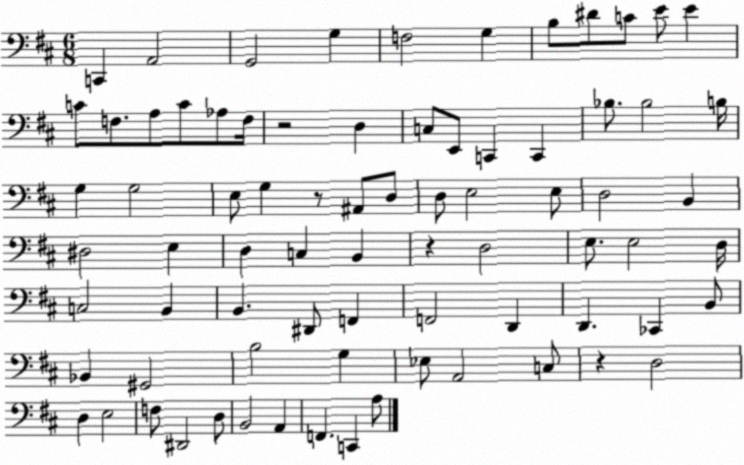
X:1
T:
M:6/8
L:1/8
K:D clef=bass
=C,,2 A,,4 | G,,4 G,2 | =F,4 G,2 | B, ^D =C E E2 |
=C =F,3/2 A, =C _A, =F,/2 | z4 D,2 | =C, E,, =C,,2 =C,,2 | _B,3/2 _B,4 =B,/2 |
G,2 G,4 | E, G,2 z ^A,, D, | D, E,4 E, | D,4 B,,2 |
^D,4 E,2 | D,2 =C,2 B,,2 | z2 D,4 | E,3/2 E,4 D,/2 |
=C,4 B,,2 | B,,3 ^D,, =F,,2 | =F,,4 D,,2 | D,,3 _C,,2 B,, |
_B,,2 ^G,,4 | B,4 G,2 | _E, A,,4 =C, | z2 D,4 |
D,2 E,4 | =F, ^D,,4 =D, | B,,4 A,,2 | =F,,3 =C,,2 A, |]